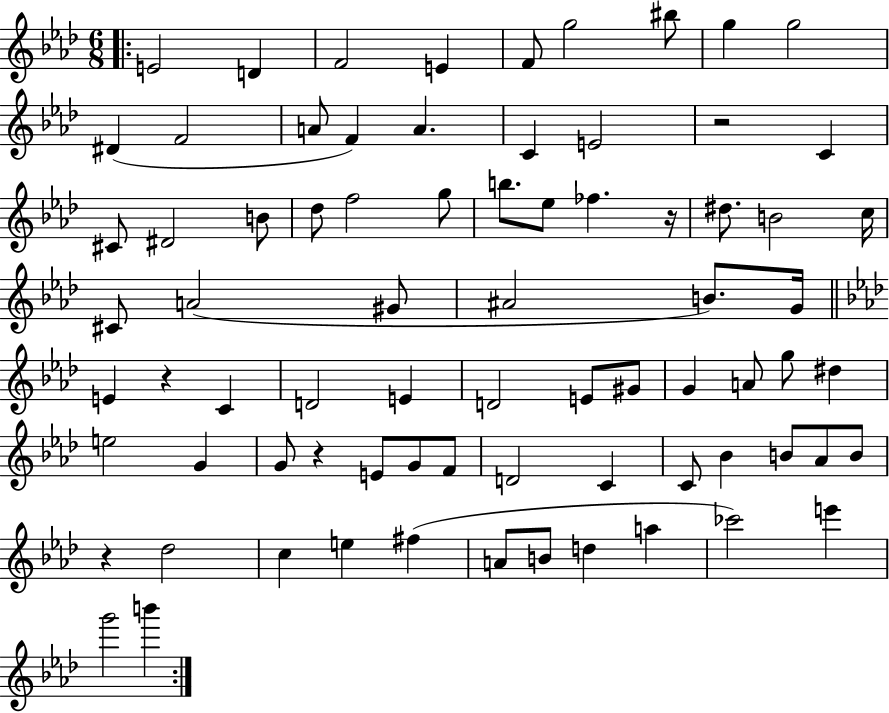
E4/h D4/q F4/h E4/q F4/e G5/h B#5/e G5/q G5/h D#4/q F4/h A4/e F4/q A4/q. C4/q E4/h R/h C4/q C#4/e D#4/h B4/e Db5/e F5/h G5/e B5/e. Eb5/e Fb5/q. R/s D#5/e. B4/h C5/s C#4/e A4/h G#4/e A#4/h B4/e. G4/s E4/q R/q C4/q D4/h E4/q D4/h E4/e G#4/e G4/q A4/e G5/e D#5/q E5/h G4/q G4/e R/q E4/e G4/e F4/e D4/h C4/q C4/e Bb4/q B4/e Ab4/e B4/e R/q Db5/h C5/q E5/q F#5/q A4/e B4/e D5/q A5/q Cb6/h E6/q G6/h B6/q